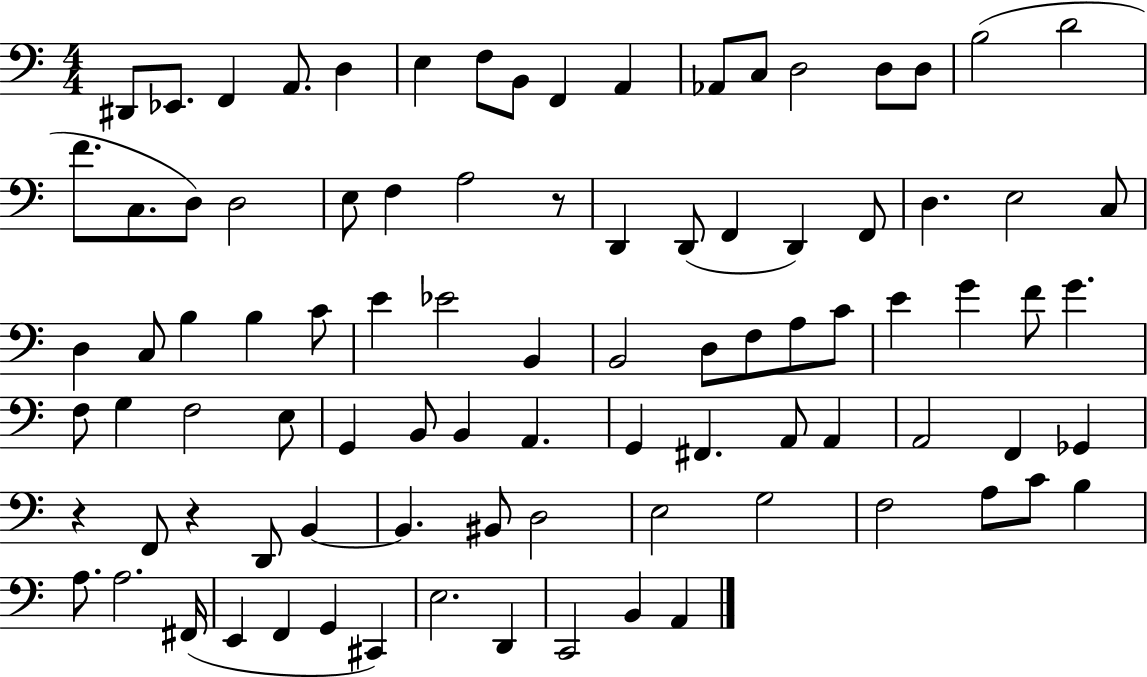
{
  \clef bass
  \numericTimeSignature
  \time 4/4
  \key c \major
  dis,8 ees,8. f,4 a,8. d4 | e4 f8 b,8 f,4 a,4 | aes,8 c8 d2 d8 d8 | b2( d'2 | \break f'8. c8. d8) d2 | e8 f4 a2 r8 | d,4 d,8( f,4 d,4) f,8 | d4. e2 c8 | \break d4 c8 b4 b4 c'8 | e'4 ees'2 b,4 | b,2 d8 f8 a8 c'8 | e'4 g'4 f'8 g'4. | \break f8 g4 f2 e8 | g,4 b,8 b,4 a,4. | g,4 fis,4. a,8 a,4 | a,2 f,4 ges,4 | \break r4 f,8 r4 d,8 b,4~ | b,4. bis,8 d2 | e2 g2 | f2 a8 c'8 b4 | \break a8. a2. fis,16( | e,4 f,4 g,4 cis,4) | e2. d,4 | c,2 b,4 a,4 | \break \bar "|."
}